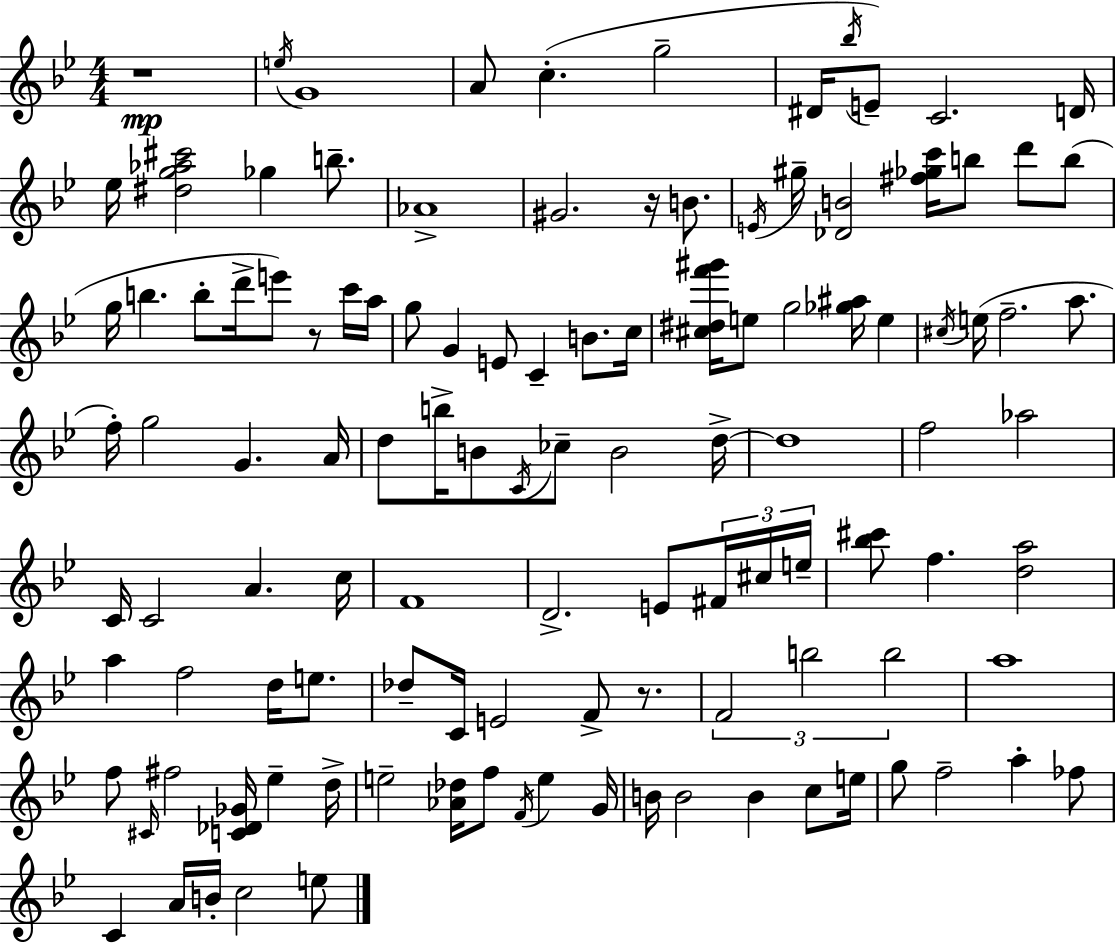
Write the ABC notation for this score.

X:1
T:
M:4/4
L:1/8
K:Bb
!mp!z8 | {/=e/2} G8 | A (.c3 !tenuto!g4 | ^D/2 {/b/2} !tenuto!=E) C6 =D/2 |
e/2 [^dg_a^c']4 _g2 !tenuto!=b3/2 | !accent!_A8 | ^G6 z/2 =B3/2 | {/=E/2} !tenuto!^g/2 [_D=B]4 [^f_gc']/2 =b =d' (=b |
g/2 =b3 .=b !accent!d'/2 =e') z c'/2 a/2 | g G2 =E !tenuto!C2 =B3/2 c/2 | [^c^df'^g']/2 =e =g4 [_g^a]/2 =e2 | {/^c/2} (=e/2 !tenuto!f6 a3/2 |
.f/2) g4 G3 A/2 | d !accent!=b/2 =B {/C/2} !tenuto!_c =B4 !accent!d/2- | d8 | f4 _a4 |
C/2 C4 A3 c/2 | F8 | !accent!D6 =E (3^F/2 ^c/2 !tenuto!=e/2 | [b^c'] f3 [da]4 |
a2 f4 d/2 =e3/2 | !tenuto!_d C/2 =E4 !accent!F z3/2 | (3F4 =b4 =b4 | a8 |
f {^C/2} ^f4 [=C_D_G]/2 !tenuto!e2 !accent!=d/2 | !tenuto!=e4 [_A_d]/2 f {/F/2} =e2 G/2 | =B/2 =B4 =B2 c =e/2 | g !tenuto!f4 .a2 _f |
C2 A/2 .=B/2 c4 =e |]